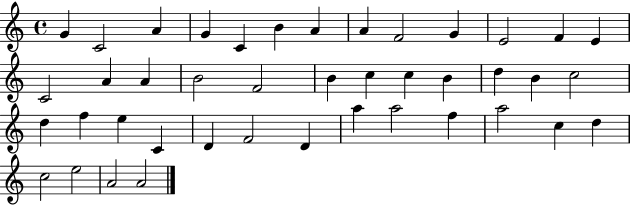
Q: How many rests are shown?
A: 0